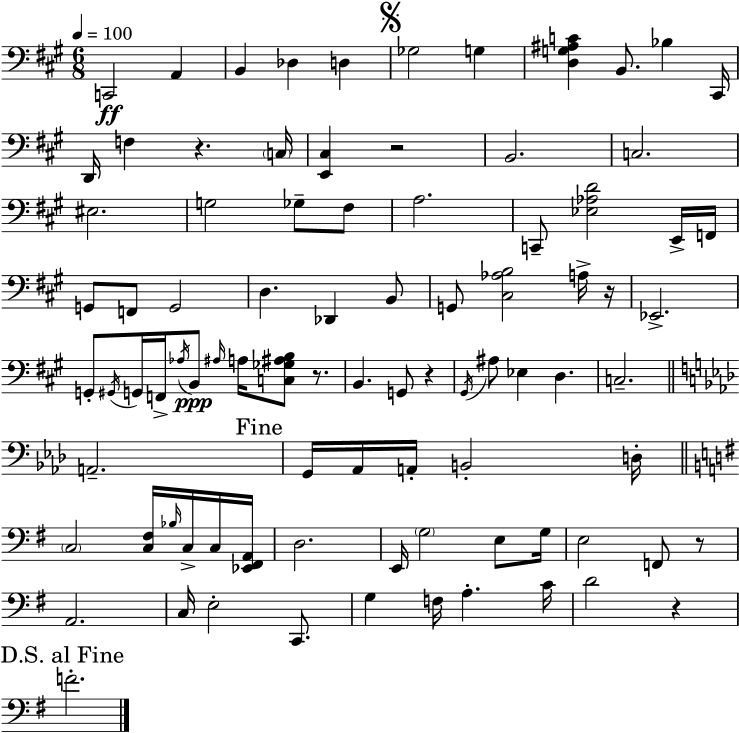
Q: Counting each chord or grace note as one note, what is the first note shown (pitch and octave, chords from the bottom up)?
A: C2